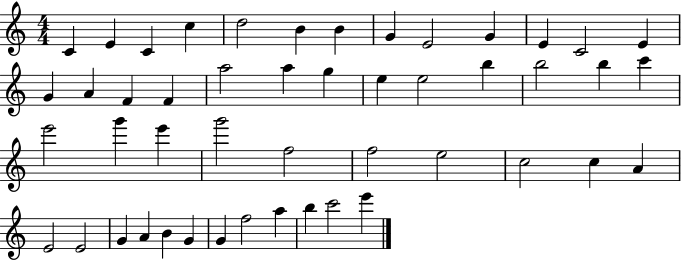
{
  \clef treble
  \numericTimeSignature
  \time 4/4
  \key c \major
  c'4 e'4 c'4 c''4 | d''2 b'4 b'4 | g'4 e'2 g'4 | e'4 c'2 e'4 | \break g'4 a'4 f'4 f'4 | a''2 a''4 g''4 | e''4 e''2 b''4 | b''2 b''4 c'''4 | \break e'''2 g'''4 e'''4 | g'''2 f''2 | f''2 e''2 | c''2 c''4 a'4 | \break e'2 e'2 | g'4 a'4 b'4 g'4 | g'4 f''2 a''4 | b''4 c'''2 e'''4 | \break \bar "|."
}